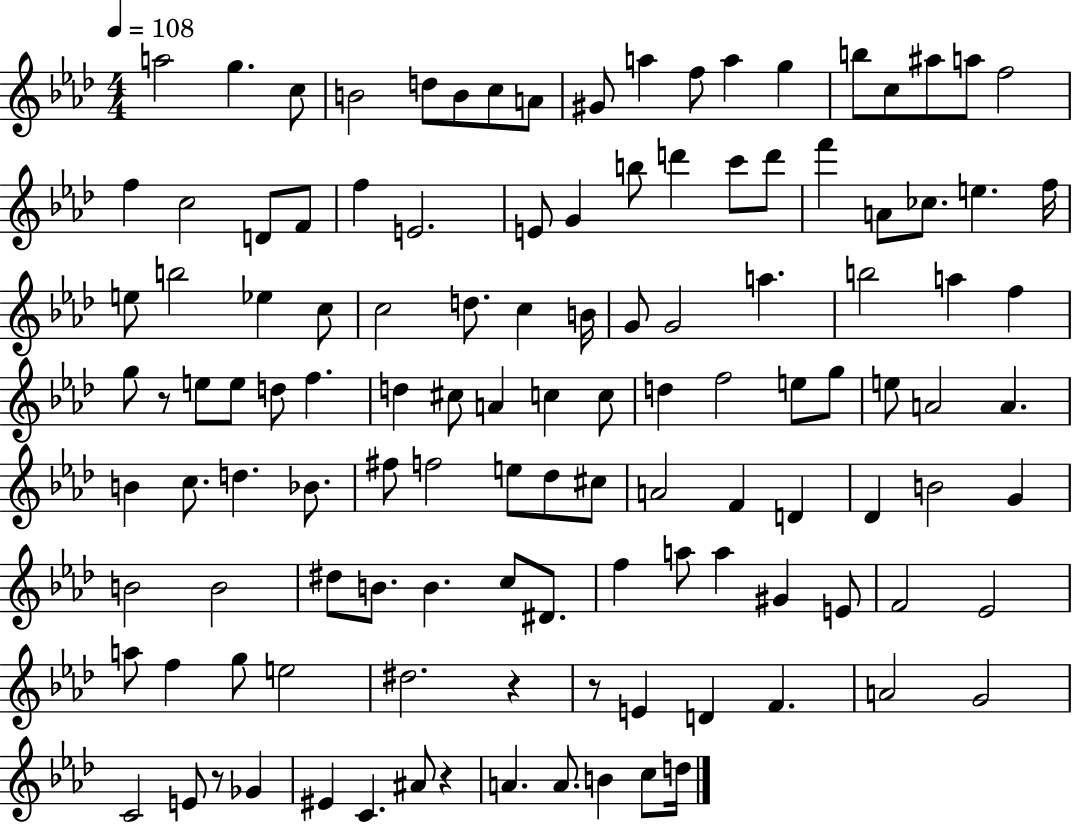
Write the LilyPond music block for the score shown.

{
  \clef treble
  \numericTimeSignature
  \time 4/4
  \key aes \major
  \tempo 4 = 108
  a''2 g''4. c''8 | b'2 d''8 b'8 c''8 a'8 | gis'8 a''4 f''8 a''4 g''4 | b''8 c''8 ais''8 a''8 f''2 | \break f''4 c''2 d'8 f'8 | f''4 e'2. | e'8 g'4 b''8 d'''4 c'''8 d'''8 | f'''4 a'8 ces''8. e''4. f''16 | \break e''8 b''2 ees''4 c''8 | c''2 d''8. c''4 b'16 | g'8 g'2 a''4. | b''2 a''4 f''4 | \break g''8 r8 e''8 e''8 d''8 f''4. | d''4 cis''8 a'4 c''4 c''8 | d''4 f''2 e''8 g''8 | e''8 a'2 a'4. | \break b'4 c''8. d''4. bes'8. | fis''8 f''2 e''8 des''8 cis''8 | a'2 f'4 d'4 | des'4 b'2 g'4 | \break b'2 b'2 | dis''8 b'8. b'4. c''8 dis'8. | f''4 a''8 a''4 gis'4 e'8 | f'2 ees'2 | \break a''8 f''4 g''8 e''2 | dis''2. r4 | r8 e'4 d'4 f'4. | a'2 g'2 | \break c'2 e'8 r8 ges'4 | eis'4 c'4. ais'8 r4 | a'4. a'8. b'4 c''8 d''16 | \bar "|."
}